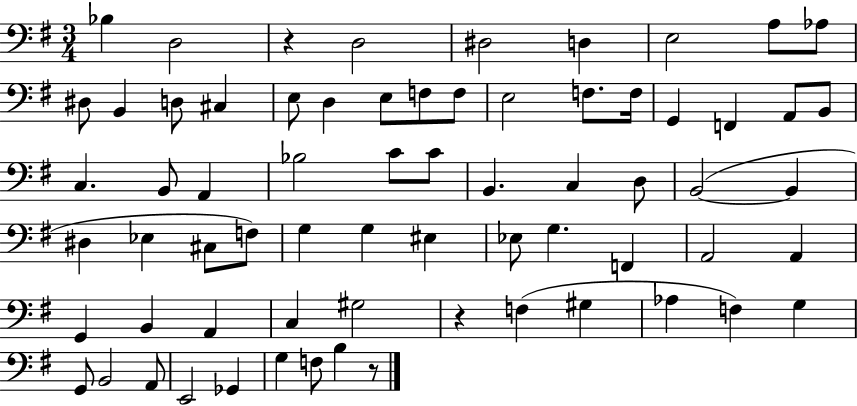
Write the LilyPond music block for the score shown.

{
  \clef bass
  \numericTimeSignature
  \time 3/4
  \key g \major
  bes4 d2 | r4 d2 | dis2 d4 | e2 a8 aes8 | \break dis8 b,4 d8 cis4 | e8 d4 e8 f8 f8 | e2 f8. f16 | g,4 f,4 a,8 b,8 | \break c4. b,8 a,4 | bes2 c'8 c'8 | b,4. c4 d8 | b,2~( b,4 | \break dis4 ees4 cis8 f8) | g4 g4 eis4 | ees8 g4. f,4 | a,2 a,4 | \break g,4 b,4 a,4 | c4 gis2 | r4 f4( gis4 | aes4 f4) g4 | \break g,8 b,2 a,8 | e,2 ges,4 | g4 f8 b4 r8 | \bar "|."
}